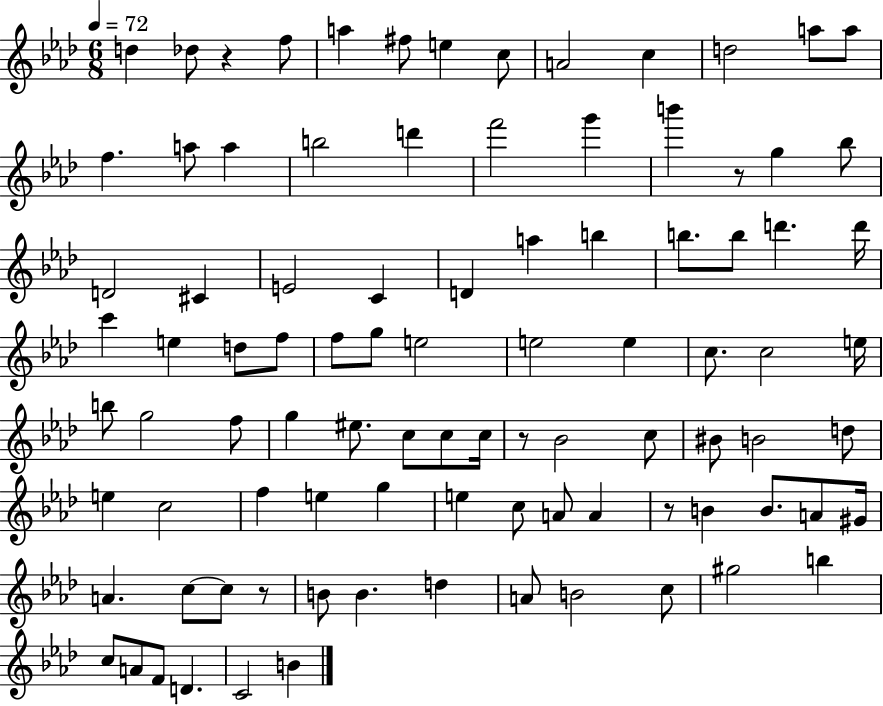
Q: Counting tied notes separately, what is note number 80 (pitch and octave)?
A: C5